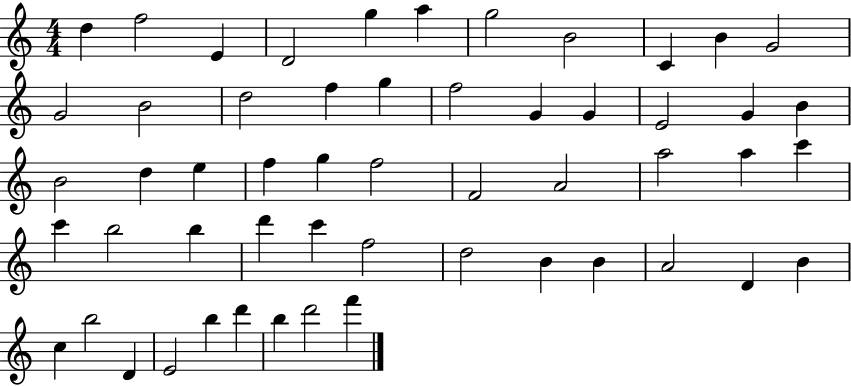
{
  \clef treble
  \numericTimeSignature
  \time 4/4
  \key c \major
  d''4 f''2 e'4 | d'2 g''4 a''4 | g''2 b'2 | c'4 b'4 g'2 | \break g'2 b'2 | d''2 f''4 g''4 | f''2 g'4 g'4 | e'2 g'4 b'4 | \break b'2 d''4 e''4 | f''4 g''4 f''2 | f'2 a'2 | a''2 a''4 c'''4 | \break c'''4 b''2 b''4 | d'''4 c'''4 f''2 | d''2 b'4 b'4 | a'2 d'4 b'4 | \break c''4 b''2 d'4 | e'2 b''4 d'''4 | b''4 d'''2 f'''4 | \bar "|."
}